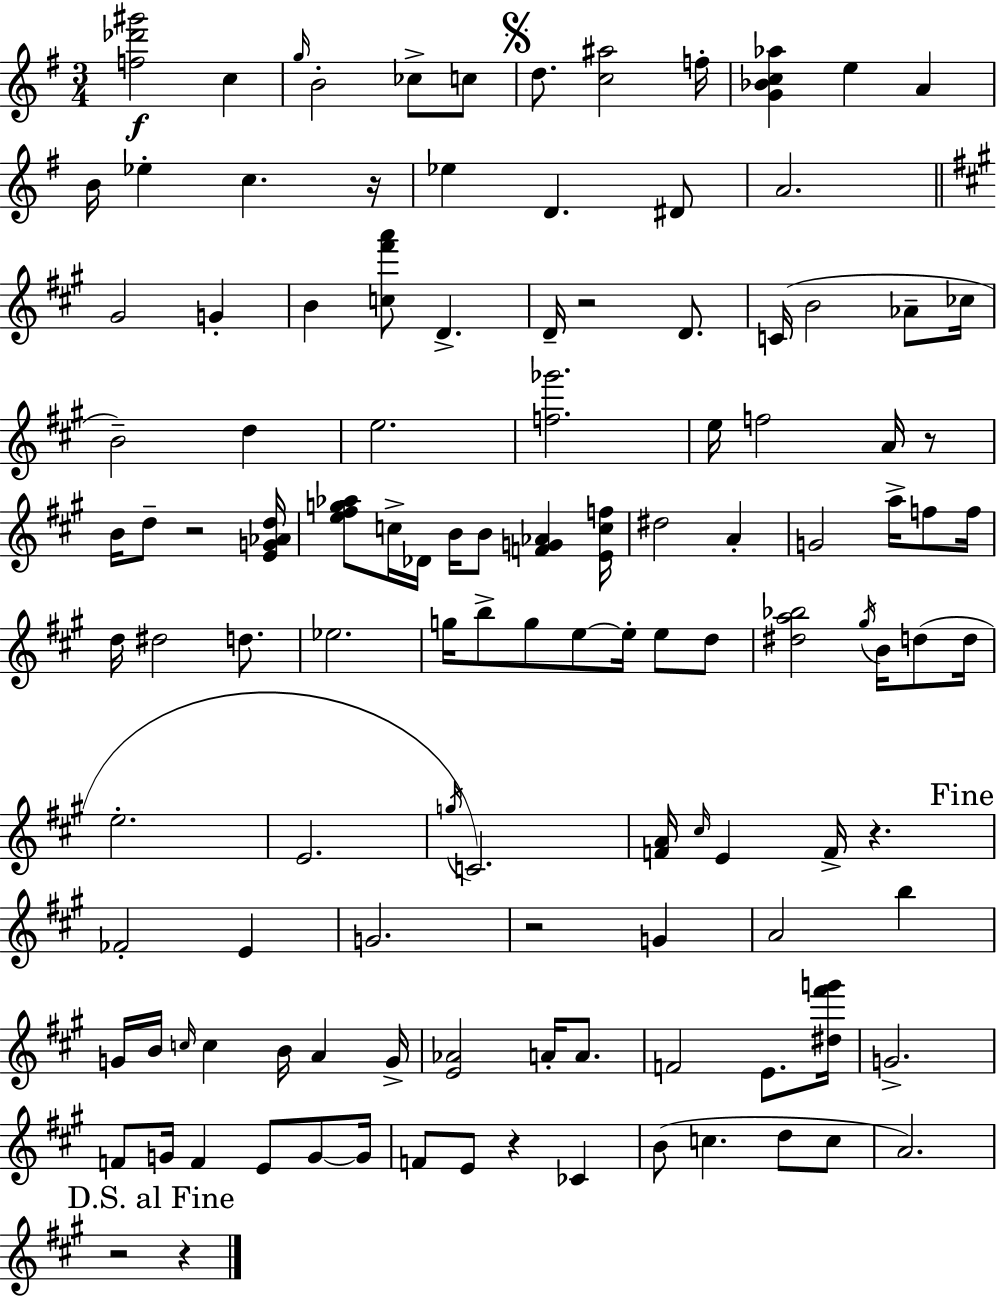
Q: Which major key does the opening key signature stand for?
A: G major